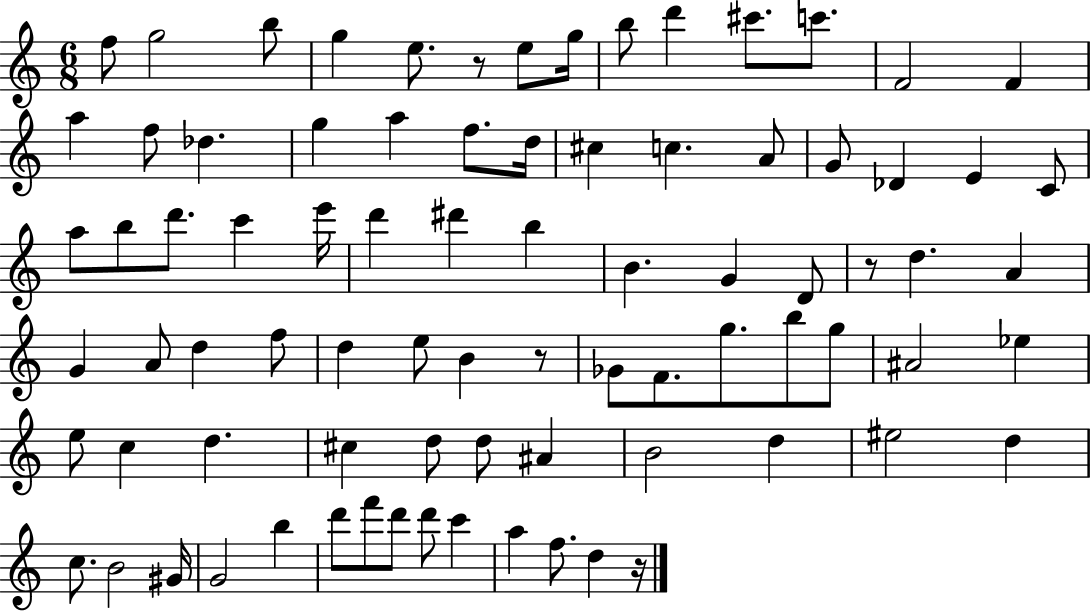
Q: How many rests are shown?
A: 4